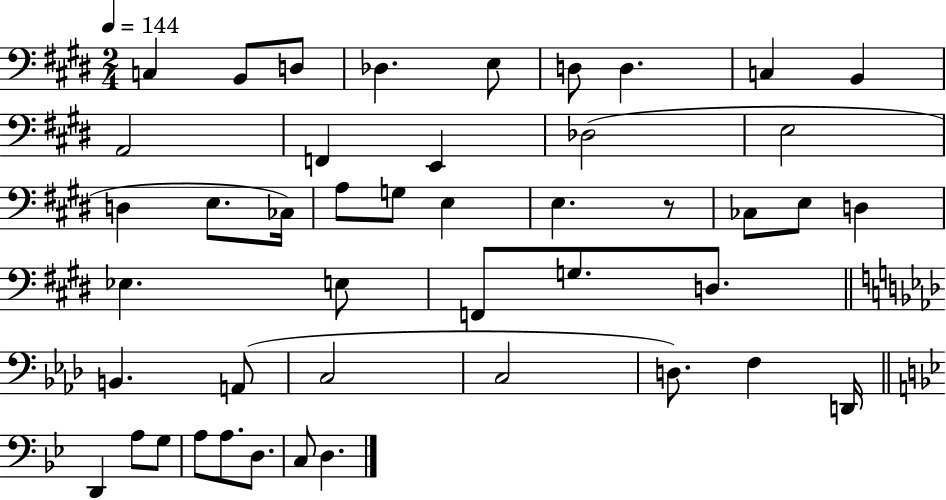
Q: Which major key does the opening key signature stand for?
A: E major